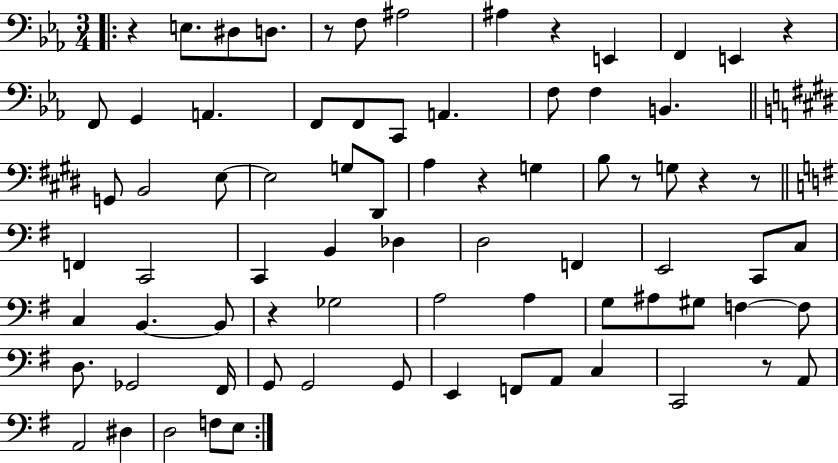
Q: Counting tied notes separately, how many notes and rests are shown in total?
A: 77